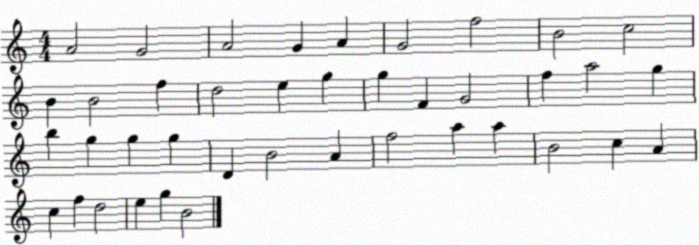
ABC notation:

X:1
T:
M:4/4
L:1/8
K:C
A4 G4 | A4 G2 A2 | G4 f4 | B4 c4 |
B2 B4 f2 | d4 e2 g2 | g2 F2 G4 | f2 a4 g2 |
b2 g2 g2 g2 | D2 B4 A2 | f4 a2 a2 | B4 c2 A2 |
c2 f2 d4 | e2 g2 B4 |]